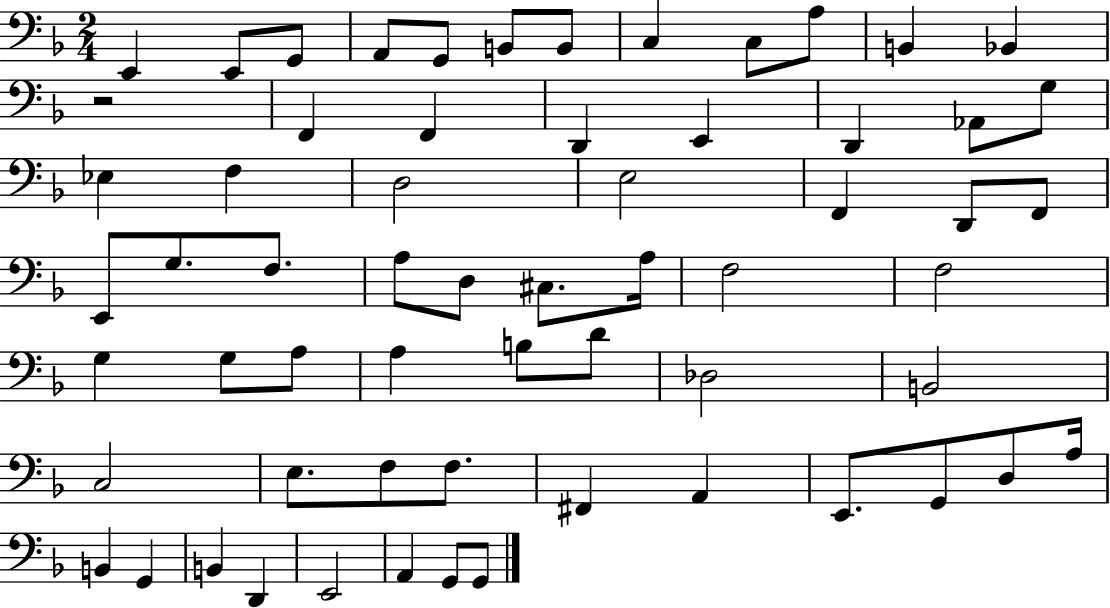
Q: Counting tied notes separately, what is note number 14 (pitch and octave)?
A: F2